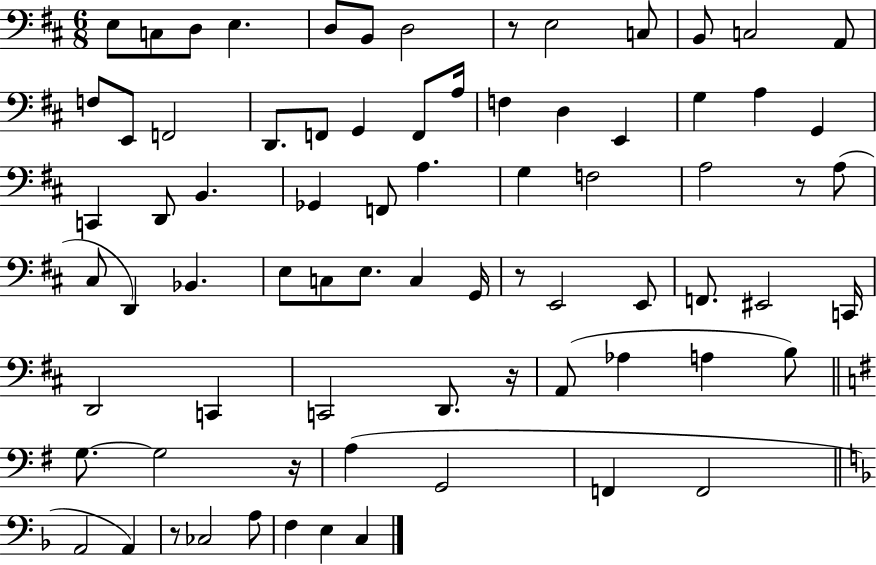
{
  \clef bass
  \numericTimeSignature
  \time 6/8
  \key d \major
  e8 c8 d8 e4. | d8 b,8 d2 | r8 e2 c8 | b,8 c2 a,8 | \break f8 e,8 f,2 | d,8. f,8 g,4 f,8 a16 | f4 d4 e,4 | g4 a4 g,4 | \break c,4 d,8 b,4. | ges,4 f,8 a4. | g4 f2 | a2 r8 a8( | \break cis8 d,4) bes,4. | e8 c8 e8. c4 g,16 | r8 e,2 e,8 | f,8. eis,2 c,16 | \break d,2 c,4 | c,2 d,8. r16 | a,8( aes4 a4 b8) | \bar "||" \break \key e \minor g8.~ g2 r16 | a4( g,2 | f,4 f,2 | \bar "||" \break \key f \major a,2 a,4) | r8 ces2 a8 | f4 e4 c4 | \bar "|."
}